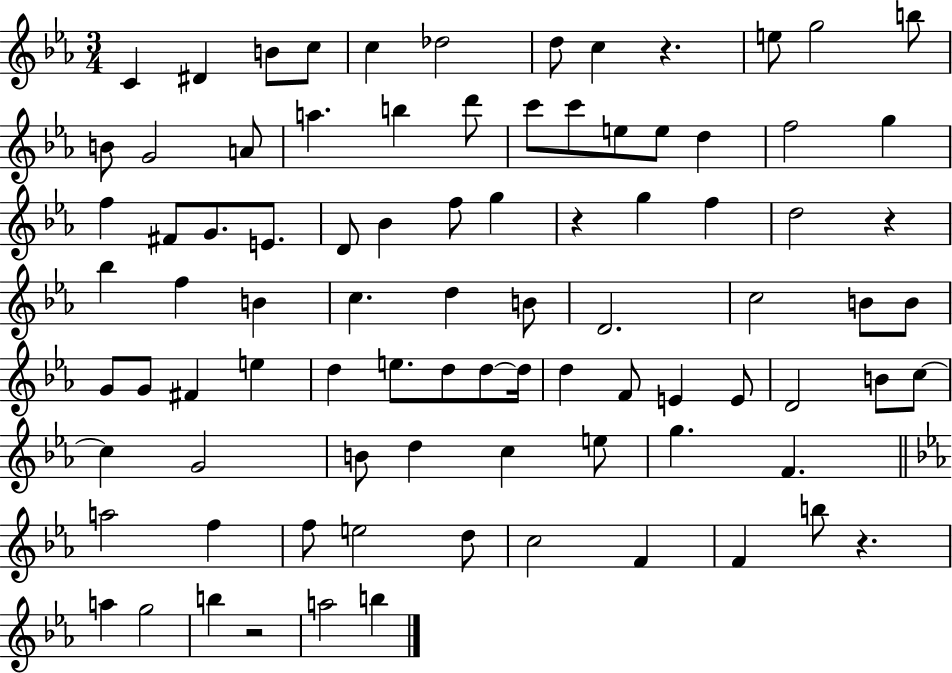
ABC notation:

X:1
T:
M:3/4
L:1/8
K:Eb
C2 ^D2 =B c | c2 _d4 | d c2 z3 | =e g4 =b |
=B G4 =A | =a3 =b2 d' | c' c' =e =e d2 | f4 g2 |
f2 ^F G3/2 =E3/2 | D B2 f g2 | z2 g2 f2 | d4 z2 |
b2 f2 =B2 | c3 d2 =B | D6 | c4 =B =B |
G G ^F2 =e2 | d2 =e3/2 d d- d/2 | d2 F =E2 =E | D4 =B c- |
c2 G4 | =B d2 c2 =e | g3 F3 ||
K:Eb
=a4 f2 | f =e4 d | c4 F2 | F2 =b z3 |
=a2 g4 | =b2 z4 | =a4 =b2 |]